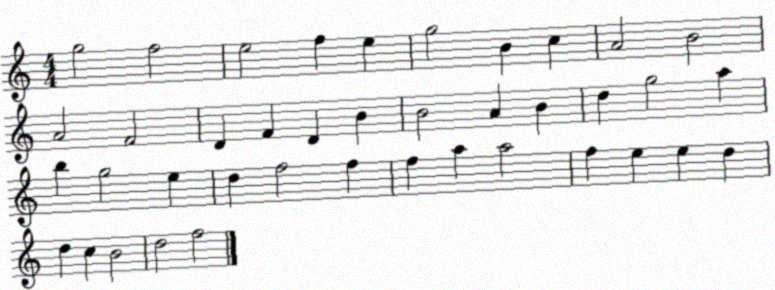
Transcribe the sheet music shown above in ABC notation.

X:1
T:
M:4/4
L:1/8
K:C
g4 f4 | e4 f2 e2 | g4 B2 c2 | A4 B4 |
A4 F4 | D2 F2 D2 B2 | B4 A2 B2 | d2 g4 a2 |
b2 g4 e2 | d2 f4 f2 | f2 a2 a4 | f2 e2 e2 d2 |
d2 c2 B4 | d4 f4 |]